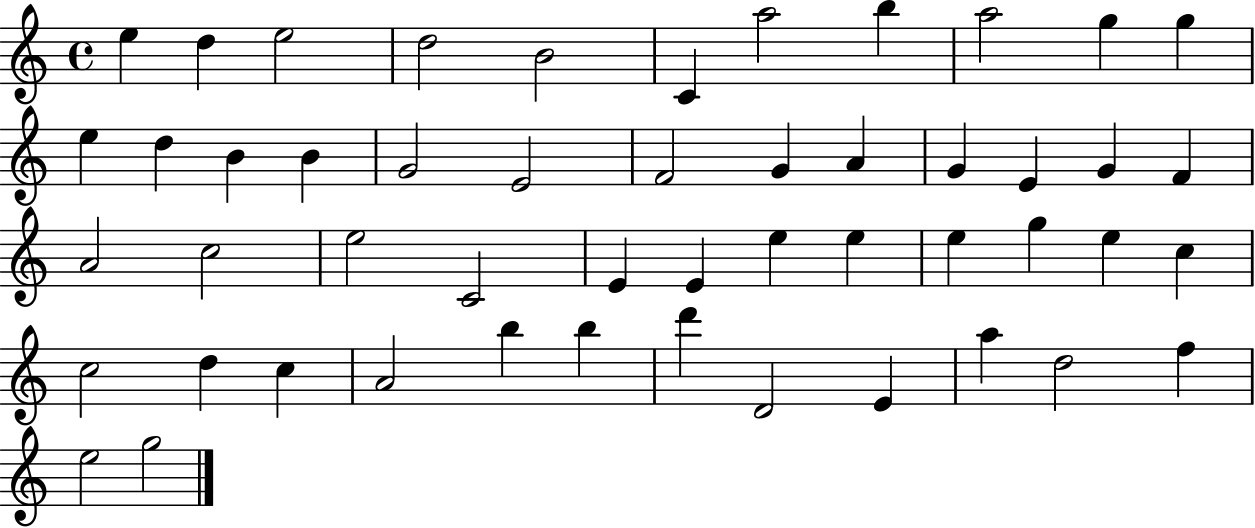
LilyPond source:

{
  \clef treble
  \time 4/4
  \defaultTimeSignature
  \key c \major
  e''4 d''4 e''2 | d''2 b'2 | c'4 a''2 b''4 | a''2 g''4 g''4 | \break e''4 d''4 b'4 b'4 | g'2 e'2 | f'2 g'4 a'4 | g'4 e'4 g'4 f'4 | \break a'2 c''2 | e''2 c'2 | e'4 e'4 e''4 e''4 | e''4 g''4 e''4 c''4 | \break c''2 d''4 c''4 | a'2 b''4 b''4 | d'''4 d'2 e'4 | a''4 d''2 f''4 | \break e''2 g''2 | \bar "|."
}